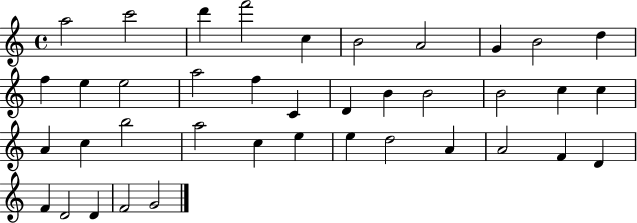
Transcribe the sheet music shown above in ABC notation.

X:1
T:
M:C
L:1/8
K:C
a4 c'4 | d'2 f'4 c2 | B4 A4 | G2 B4 d2 |
f2 e2 e4 | a4 f2 C2 | D2 B2 B4 | B4 c2 c2 |
A2 c2 b4 | a4 c2 e2 | e2 d4 A2 | A4 F2 D2 |
F2 D4 D2 | F4 G4 |]